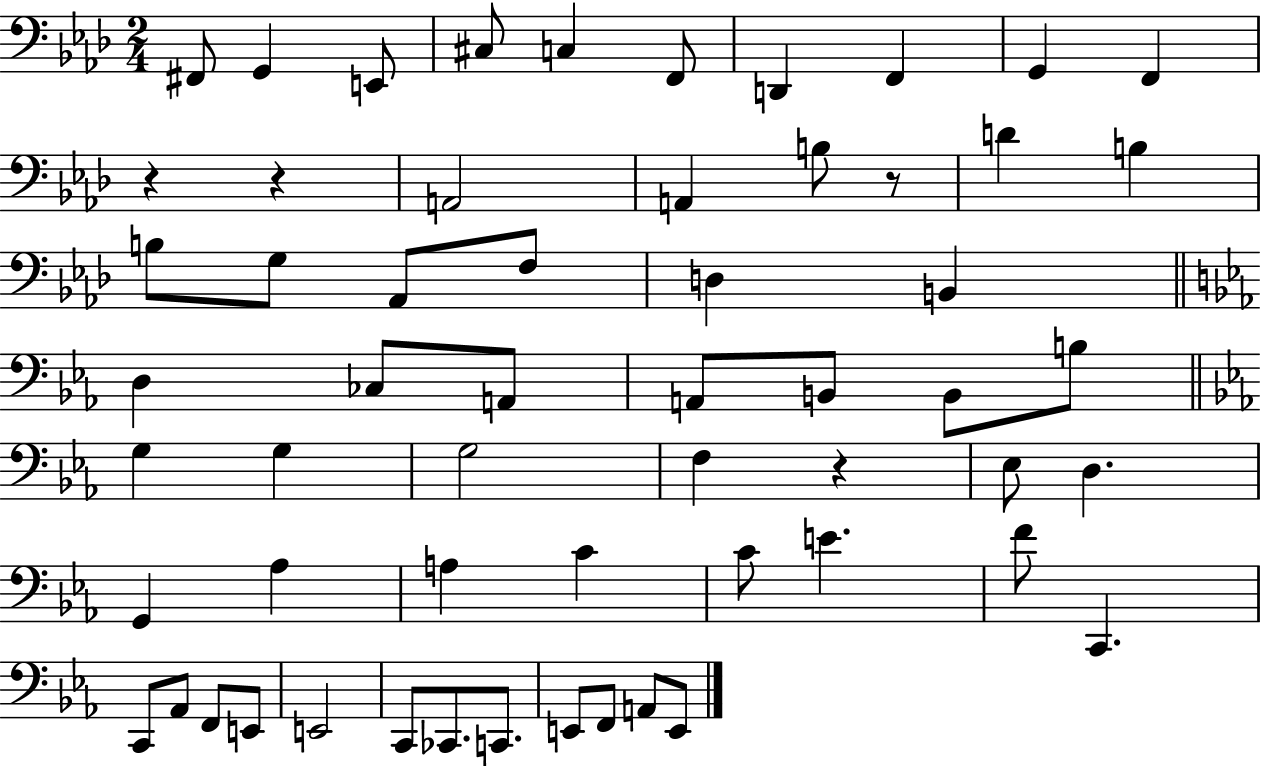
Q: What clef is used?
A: bass